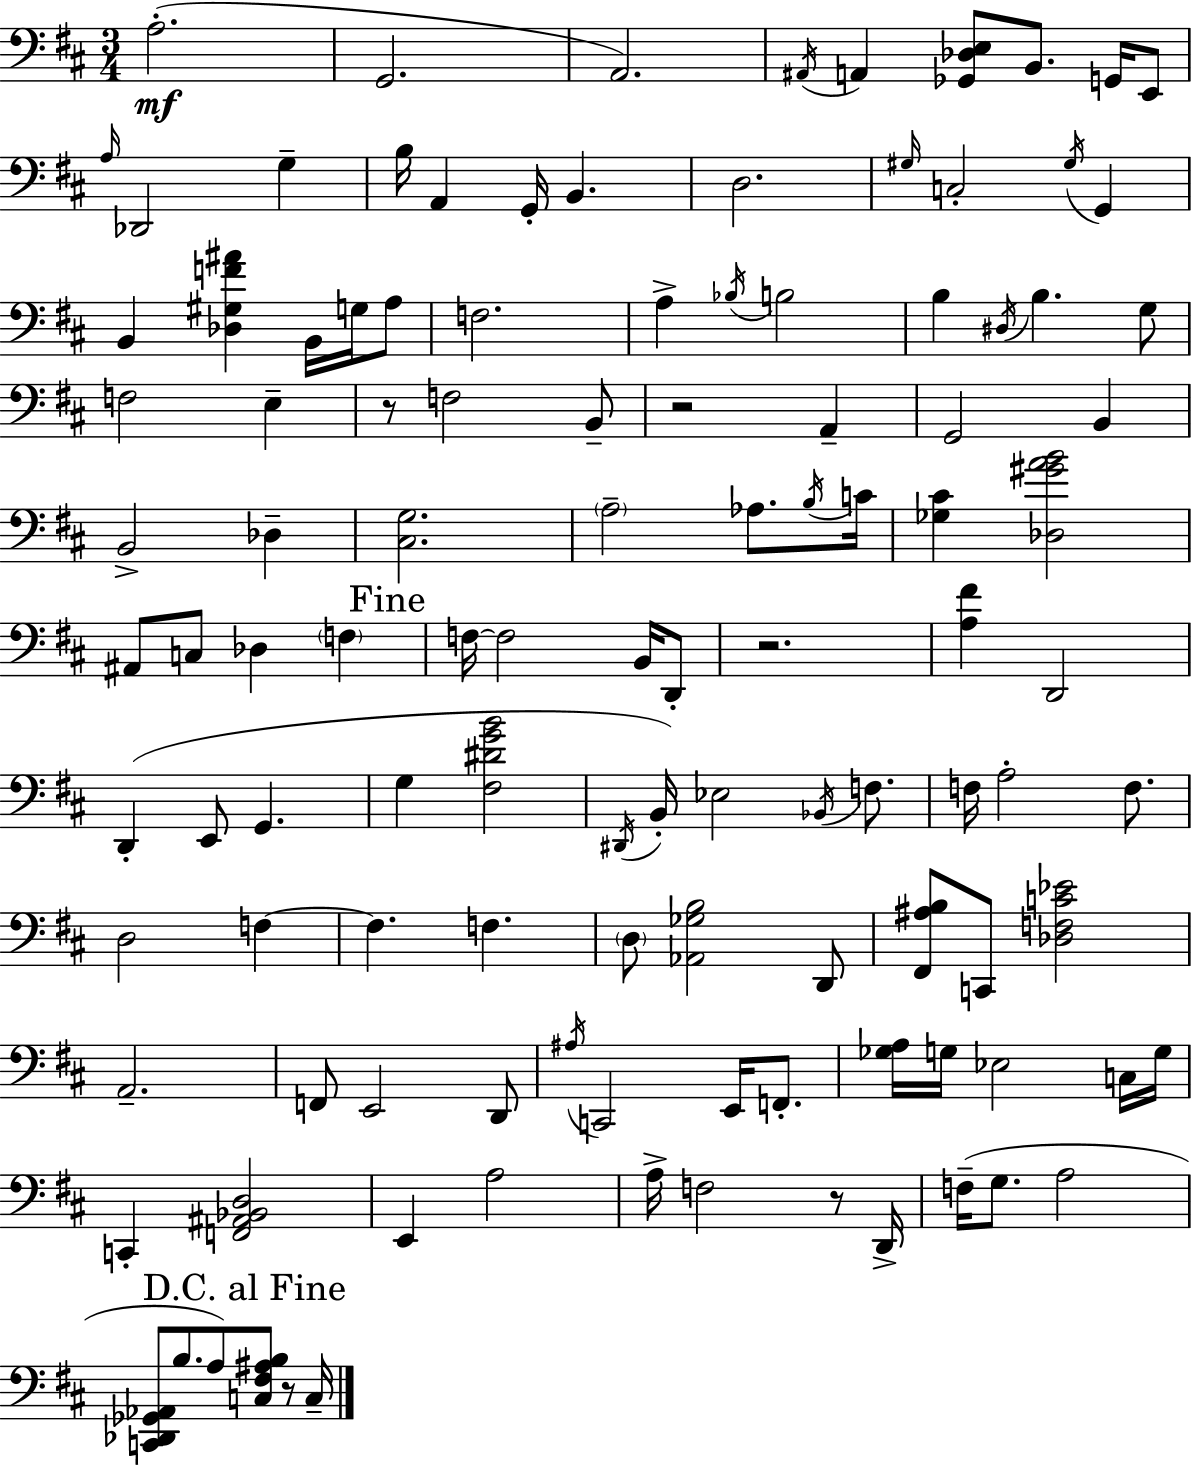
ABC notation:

X:1
T:
M:3/4
L:1/8
K:D clef=bass
(!mf!.A,6 | G,,6 | A,,6) | {/^A,,/2} =A,,2 [_G,,_D,E,] B,,3/2 =G,,/2 E,, |
{A,/2} _D,,4 !tenuto!G,2 | B,/2 A,,2 .G,,/2 B,,3 | D,6 | {^G,/2} .=C,4 {/^G,/2} =G,,2 |
B,,2 [_D,^G,=F^A]2 B,,/2 =G,/2 =A, | =F,6 | !accent!A,2 {/_B,/2} =B,4 | B,2 {/^D,/2} B,3 G, |
=F,4 !tenuto!E,2 | z =F,4 !tenuto!B,, | z4 !tenuto!A,,2 | G,,4 B,,2 |
!accent!B,,4 !tenuto!_D,2 | [C,G,]6 | !tenuto!A,4 _A,3/2 {/B,/2} =C/2 | [_G,C]2 [_D,^GAB]4 |
^A,, =C, _D,2 =F,2 "^Fine"| =F,/2- =F,4 B,,/2 .D,, | z6 | [A,F]2 D,,4 |
(.D,,2 E,, G,,3 | G,2 [F,^DGB]4 | {/^D,,/2} .B,,/2) _E,4 {/_B,,/2} =F,3/2 | =F,/2 .A,4 =F,3/2 |
D,4 =F,2- | =F,3 =F,3 | D, [_A,,_G,B,]4 D,, | [F,,^A,B,] =C,, [_D,=F,=C_E]4 |
!tenuto!A,,6 | =F,, E,,4 D,, | {/^A,/2} =C,,4 E,,/2 .=F,,3/2 | [_G,A,]/2 =G,/2 _E,4 =C,/2 =G,/2 |
.=C,,2 [=F,,^A,,_B,,D,]4 | E,,2 A,4 | !accent!A,/2 =F,4 z !accent!D,,/2 | (!tenuto!=F,/2 G,3/2 A,4 |
[=C,,_D,,_G,,_A,,] B,3/2 =A,) [=C,F,^A,B,] z !tenuto!=C,/2 "^D.C. al Fine"|]